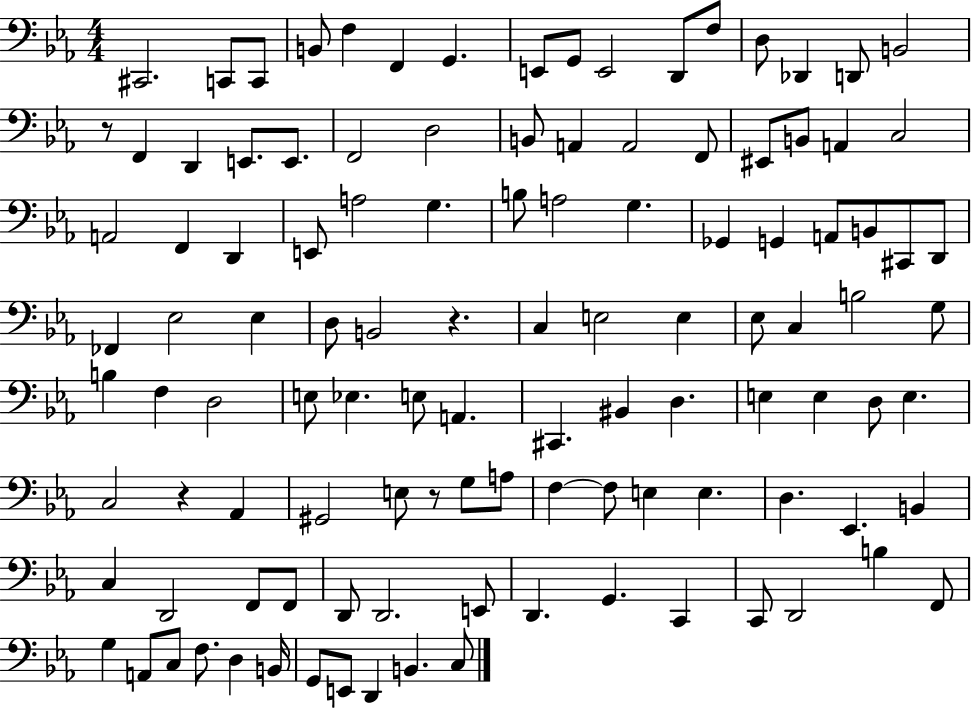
X:1
T:
M:4/4
L:1/8
K:Eb clef=bass
^C,,6 =C,, =C,, | =B,, F,2 F,,2 G,,3 | =E,, G,, =E,,4 D,, F, | D, _D,,2 =D,, =B,,4 |
z F,,2 D,,2 =E,,3/2 =E,,3/2 | F,,4 D,4 | =B,, =A,,2 =A,,4 F,, | ^E,, =B,, =A,,2 C,4 |
=A,,4 F,,2 D,,2 | =E,, =A,4 G,3 | =B, =A,4 G,3 | _G,,2 =G,,2 =A,, =B,, ^C,, D,, |
_F,,2 E,4 E,2 | D, =B,,4 z3 | C,2 =E,4 =E,2 | E, C,2 =B,4 G, |
=B,2 F,2 D,4 | =E, _E,3 =E, =A,,3 | ^C,,3 ^B,,2 D,3 | =E,2 =E,2 D, =E,3 |
C,4 z2 A,,2 | ^G,,4 =E, z =G, =A, | F,2- F, =E,2 =E,3 | D,3 E,,3 =B,,2 |
C,2 D,,4 F,, F,, | D,, D,,6 =E,, | D,,3 G,,3 C,,2 | C,, D,,4 =B,2 F,, |
G,2 =A,, C, F,3/2 D,2 =B,,/2 | G,, =E,, D,,2 =B,,3 C, |]